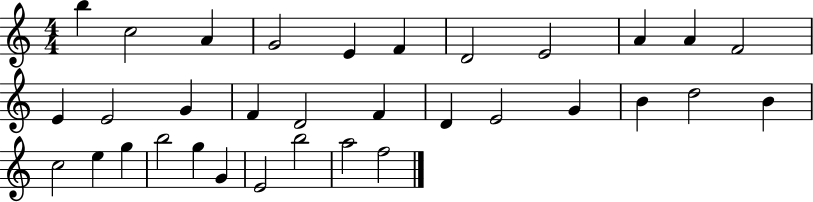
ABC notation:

X:1
T:
M:4/4
L:1/8
K:C
b2 c4 A2 | G4 E2 F2 | D4 E4 | A2 A2 F4 |
E2 E4 G2 | F2 D4 F2 | D2 E4 G2 | B2 d4 B2 |
c4 e2 g2 | b4 g2 G2 | E4 b4 | a4 f4 |]